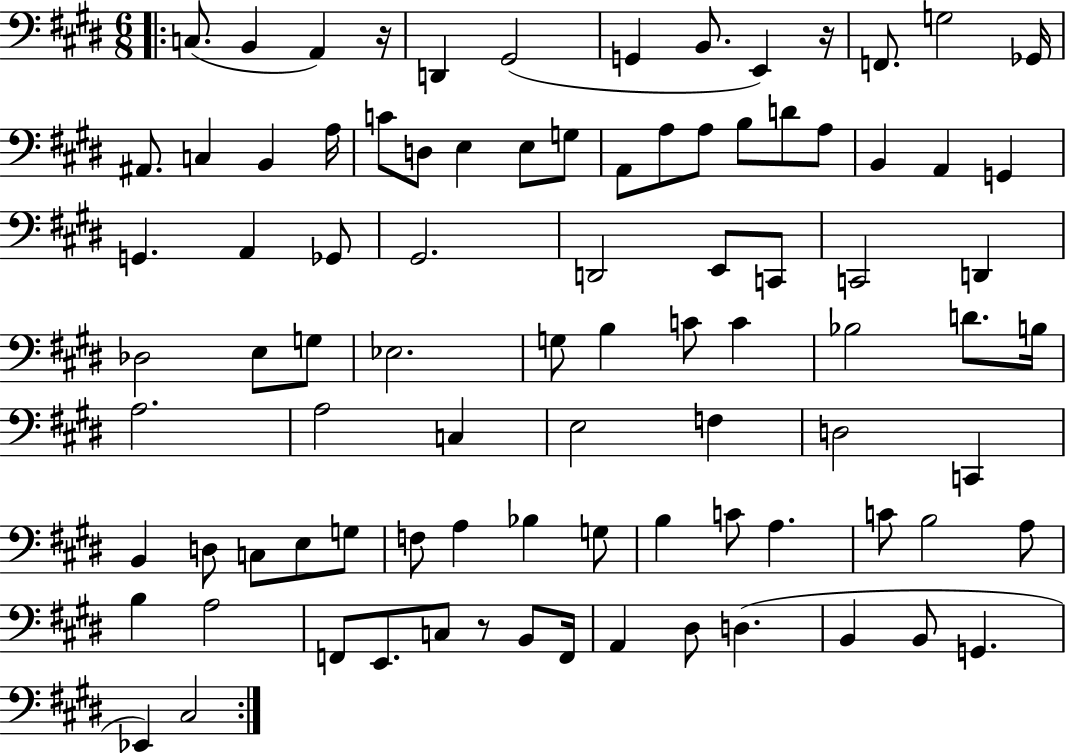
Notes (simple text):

C3/e. B2/q A2/q R/s D2/q G#2/h G2/q B2/e. E2/q R/s F2/e. G3/h Gb2/s A#2/e. C3/q B2/q A3/s C4/e D3/e E3/q E3/e G3/e A2/e A3/e A3/e B3/e D4/e A3/e B2/q A2/q G2/q G2/q. A2/q Gb2/e G#2/h. D2/h E2/e C2/e C2/h D2/q Db3/h E3/e G3/e Eb3/h. G3/e B3/q C4/e C4/q Bb3/h D4/e. B3/s A3/h. A3/h C3/q E3/h F3/q D3/h C2/q B2/q D3/e C3/e E3/e G3/e F3/e A3/q Bb3/q G3/e B3/q C4/e A3/q. C4/e B3/h A3/e B3/q A3/h F2/e E2/e. C3/e R/e B2/e F2/s A2/q D#3/e D3/q. B2/q B2/e G2/q. Eb2/q C#3/h